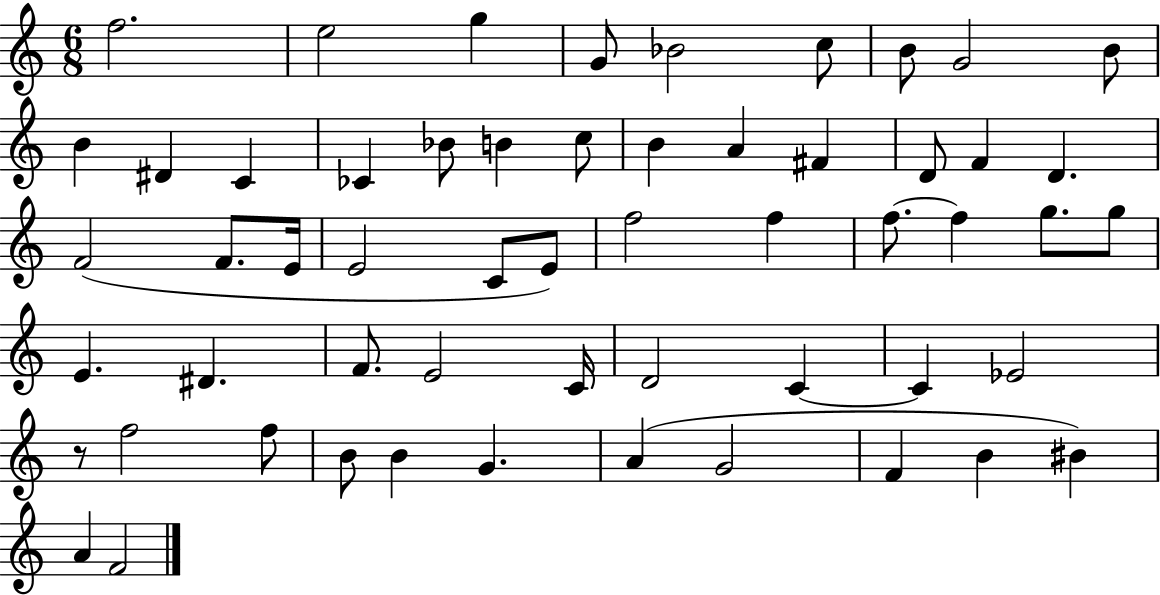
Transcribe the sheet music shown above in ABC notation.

X:1
T:
M:6/8
L:1/8
K:C
f6 | e4 g2 | G _B4 c | B G4 B |
B2 ^D2 C2 | _C2 _B =B2 =c | B2 A2 ^F2 | D F2 D3 |
(F4 F3/2 E/2 | E4 C E) | f4 f2 | f3/2- f2 g3/2 g |
E3 ^D3 | F3/2 E4 C/2 | D4 C2- | C2 _E4 |
z f4 f | B B2 G3 | (A2 G4 | F2 B2 ^B2) |
A2 F4 |]